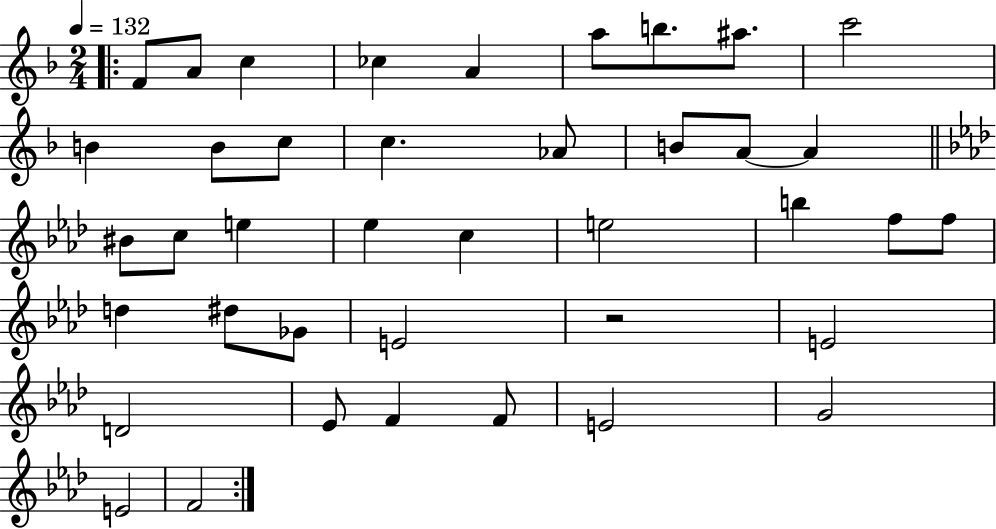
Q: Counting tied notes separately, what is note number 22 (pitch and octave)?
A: C5